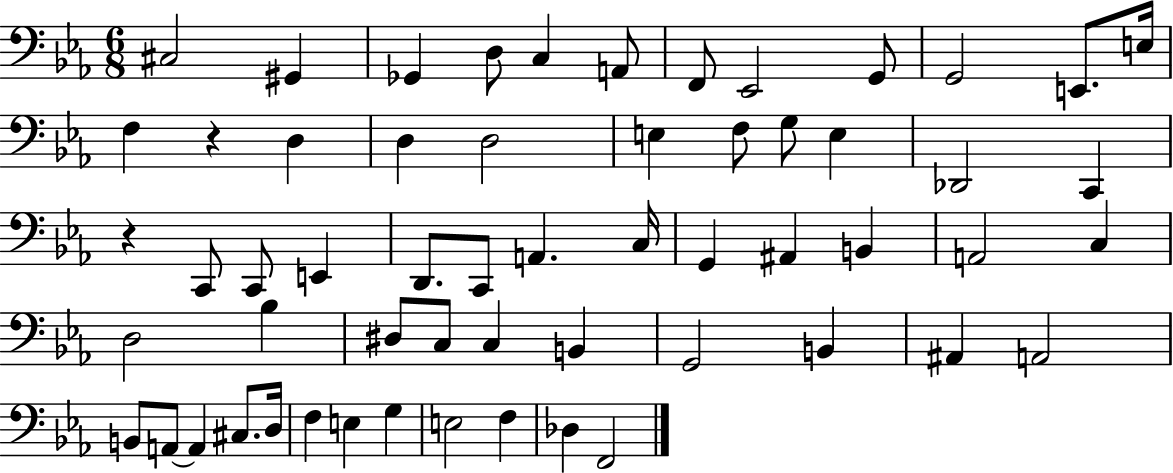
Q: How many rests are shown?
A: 2